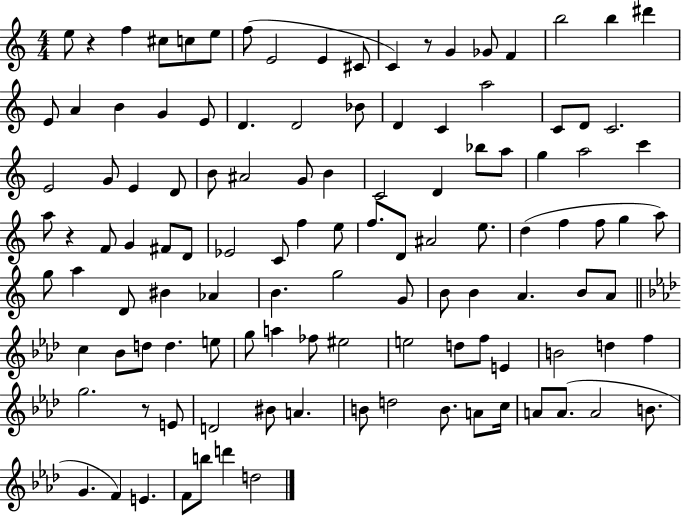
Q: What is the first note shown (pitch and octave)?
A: E5